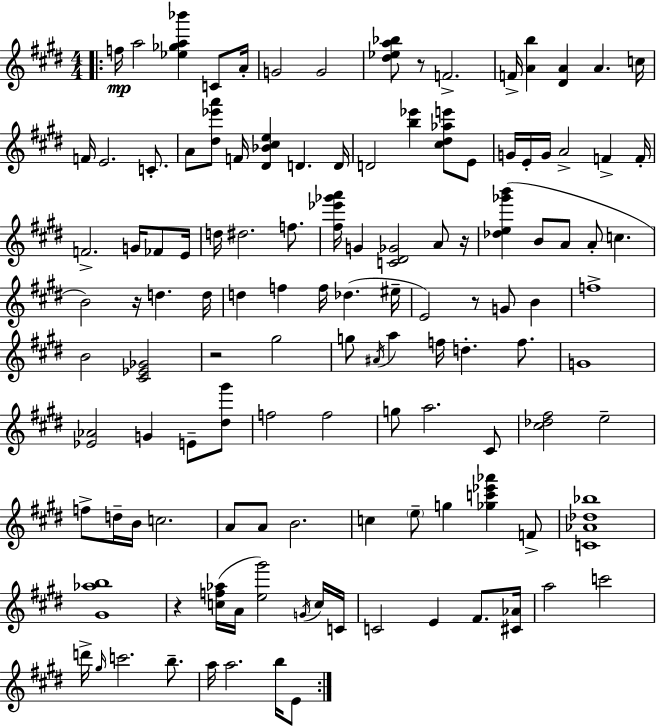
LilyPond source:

{
  \clef treble
  \numericTimeSignature
  \time 4/4
  \key e \major
  \repeat volta 2 { \bar ".|:" f''16\mp a''2 <ees'' ges'' a'' bes'''>4 c'8 a'16-. | g'2 g'2 | <dis'' ees'' a'' bes''>8 r8 f'2.-> | f'16-> <a' b''>4 <dis' a'>4 a'4. c''16 | \break f'16 e'2. c'8.-. | a'8 <dis'' ees''' a'''>8 f'16 <dis' bes' cis'' e''>4 d'4. d'16 | d'2 <b'' ees'''>4 <cis'' dis'' aes'' e'''>8 e'8 | g'16 e'16-. g'16 a'2-> f'4-> f'16-. | \break f'2.-> g'16 fes'8 e'16 | d''16 dis''2. f''8. | <fis'' ees''' ges''' a'''>16 g'4 <c' dis' ges'>2 a'8 r16 | <des'' e'' ges''' b'''>4( b'8 a'8 a'8-. c''4. | \break b'2) r16 d''4. d''16 | d''4 f''4 f''16 des''4.( eis''16-- | e'2) r8 g'8 b'4 | f''1-> | \break b'2 <cis' ees' ges'>2 | r2 gis''2 | g''8 \acciaccatura { ais'16 } a''4 f''16 d''4.-. f''8. | g'1 | \break <ees' aes'>2 g'4 e'8-- <dis'' gis'''>8 | f''2 f''2 | g''8 a''2. cis'8 | <cis'' des'' fis''>2 e''2-- | \break f''8-> d''16-- b'16 c''2. | a'8 a'8 b'2. | c''4 \parenthesize e''8-- g''4 <ges'' c''' ees''' aes'''>4 f'8-> | <c' aes' des'' bes''>1 | \break <gis' aes'' b''>1 | r4 <c'' f'' aes''>16( a'16 <e'' gis'''>2) \acciaccatura { g'16 } c''16 c'16 | c'2 e'4 fis'8. <cis' aes'>16 | a''2 c'''2 | \break d'''16-> \grace { gis''16 } c'''2. b''8.-- | a''16 a''2. b''16 e'8 | }
}